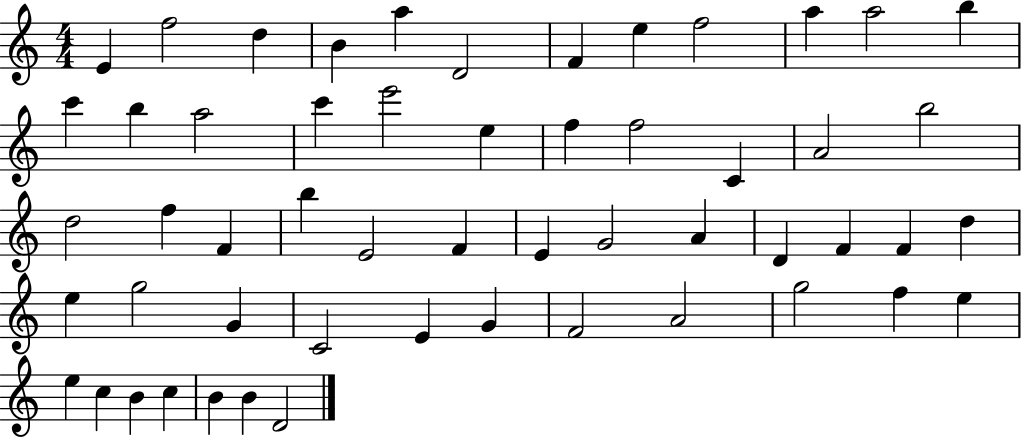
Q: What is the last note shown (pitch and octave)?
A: D4